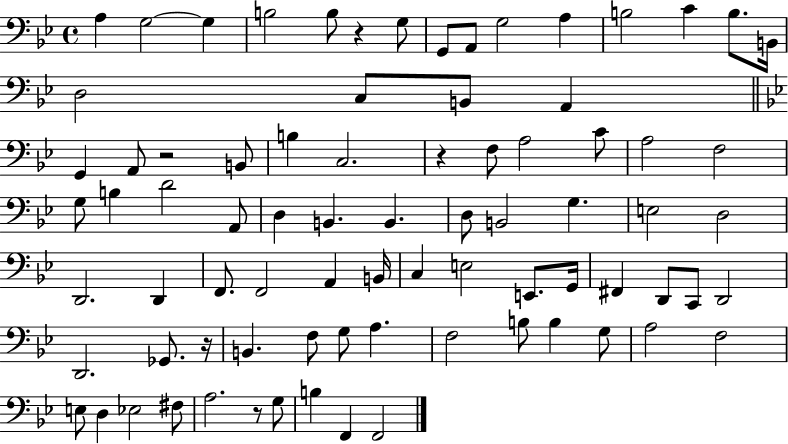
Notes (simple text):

A3/q G3/h G3/q B3/h B3/e R/q G3/e G2/e A2/e G3/h A3/q B3/h C4/q B3/e. B2/s D3/h C3/e B2/e A2/q G2/q A2/e R/h B2/e B3/q C3/h. R/q F3/e A3/h C4/e A3/h F3/h G3/e B3/q D4/h A2/e D3/q B2/q. B2/q. D3/e B2/h G3/q. E3/h D3/h D2/h. D2/q F2/e. F2/h A2/q B2/s C3/q E3/h E2/e. G2/s F#2/q D2/e C2/e D2/h D2/h. Gb2/e. R/s B2/q. F3/e G3/e A3/q. F3/h B3/e B3/q G3/e A3/h F3/h E3/e D3/q Eb3/h F#3/e A3/h. R/e G3/e B3/q F2/q F2/h